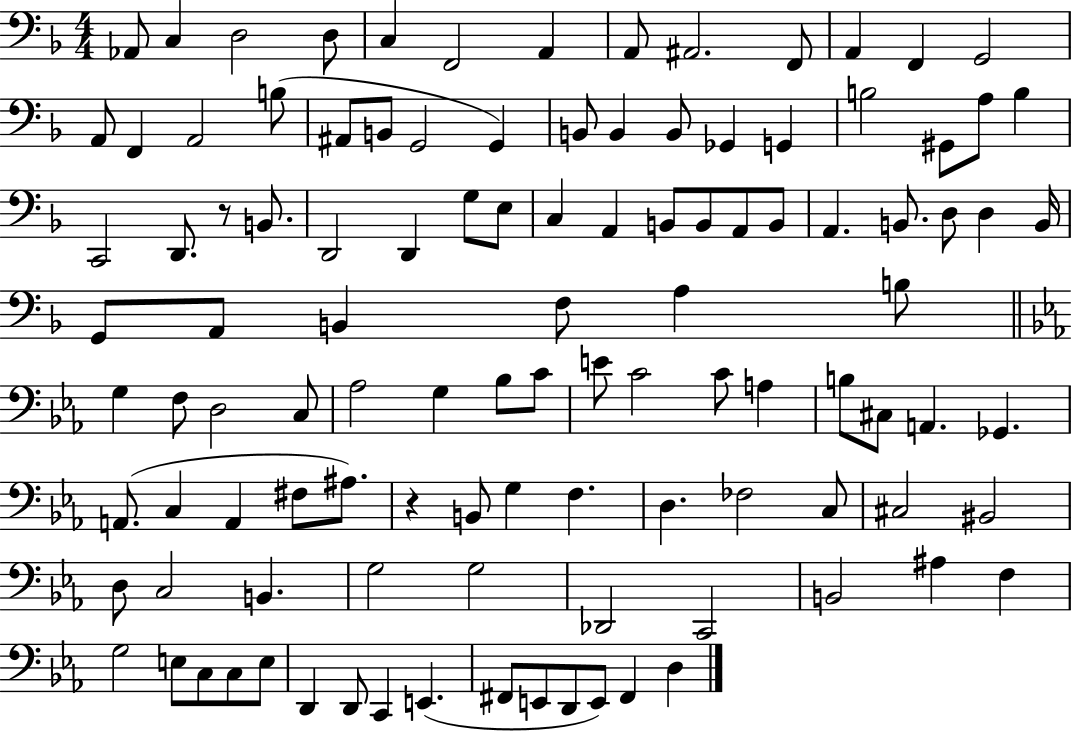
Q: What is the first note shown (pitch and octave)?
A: Ab2